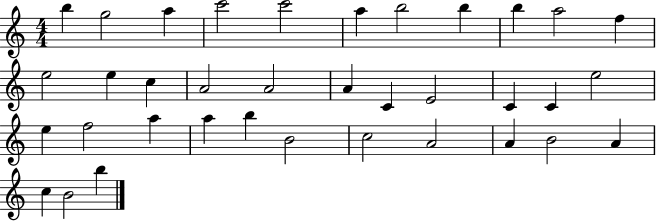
X:1
T:
M:4/4
L:1/8
K:C
b2 g4 a2 | c'4 c'4 | a2 b4 b2 | b2 a4 f2 |
e4 e2 c2 | A4 A4 | A2 C2 E4 | C2 C2 e4 |
e2 f4 a2 | a2 b2 B4 | c4 A4 | A2 B4 A2 |
c2 B4 b2 |]